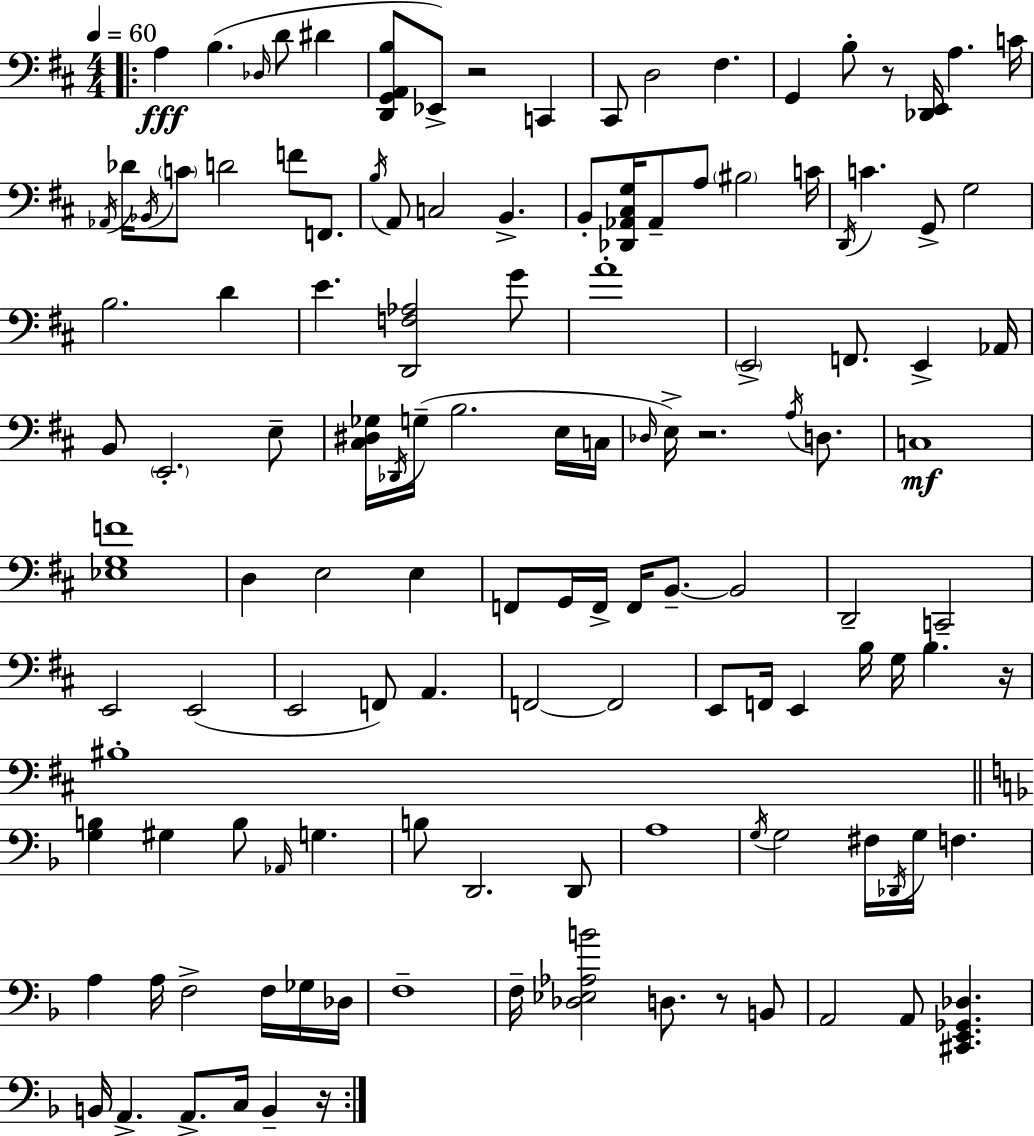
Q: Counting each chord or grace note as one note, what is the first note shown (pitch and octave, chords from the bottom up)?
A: A3